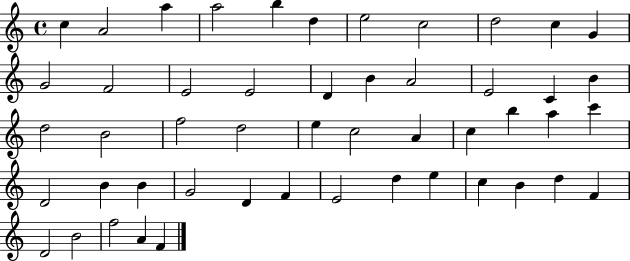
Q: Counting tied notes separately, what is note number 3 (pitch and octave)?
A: A5